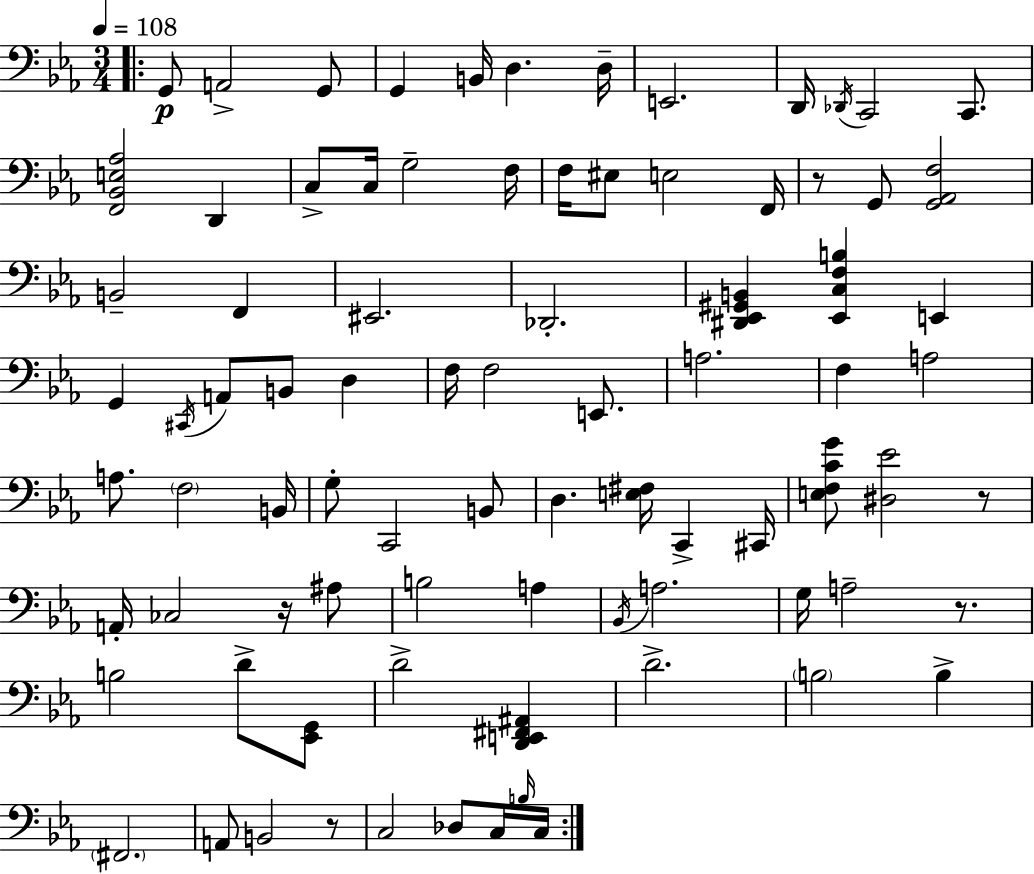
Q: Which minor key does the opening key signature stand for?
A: C minor